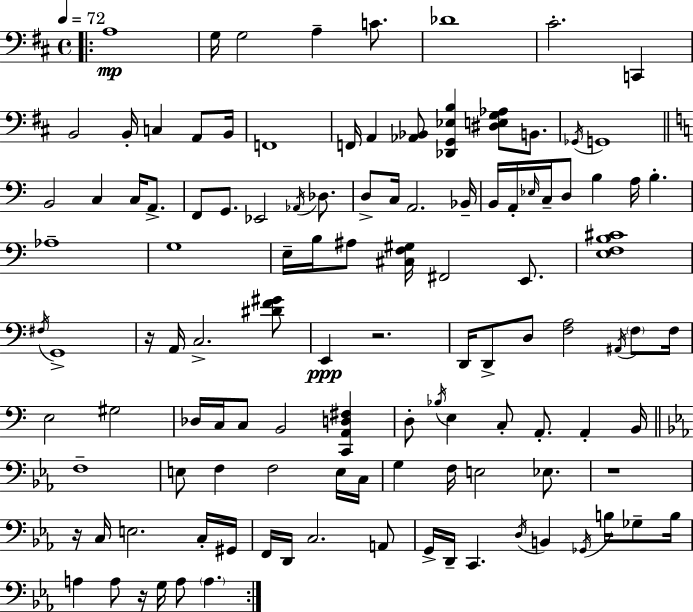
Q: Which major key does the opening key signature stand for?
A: D major